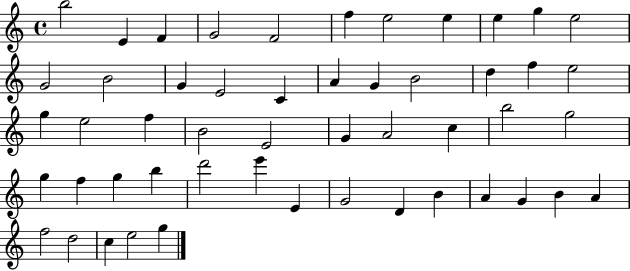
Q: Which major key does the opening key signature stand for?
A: C major